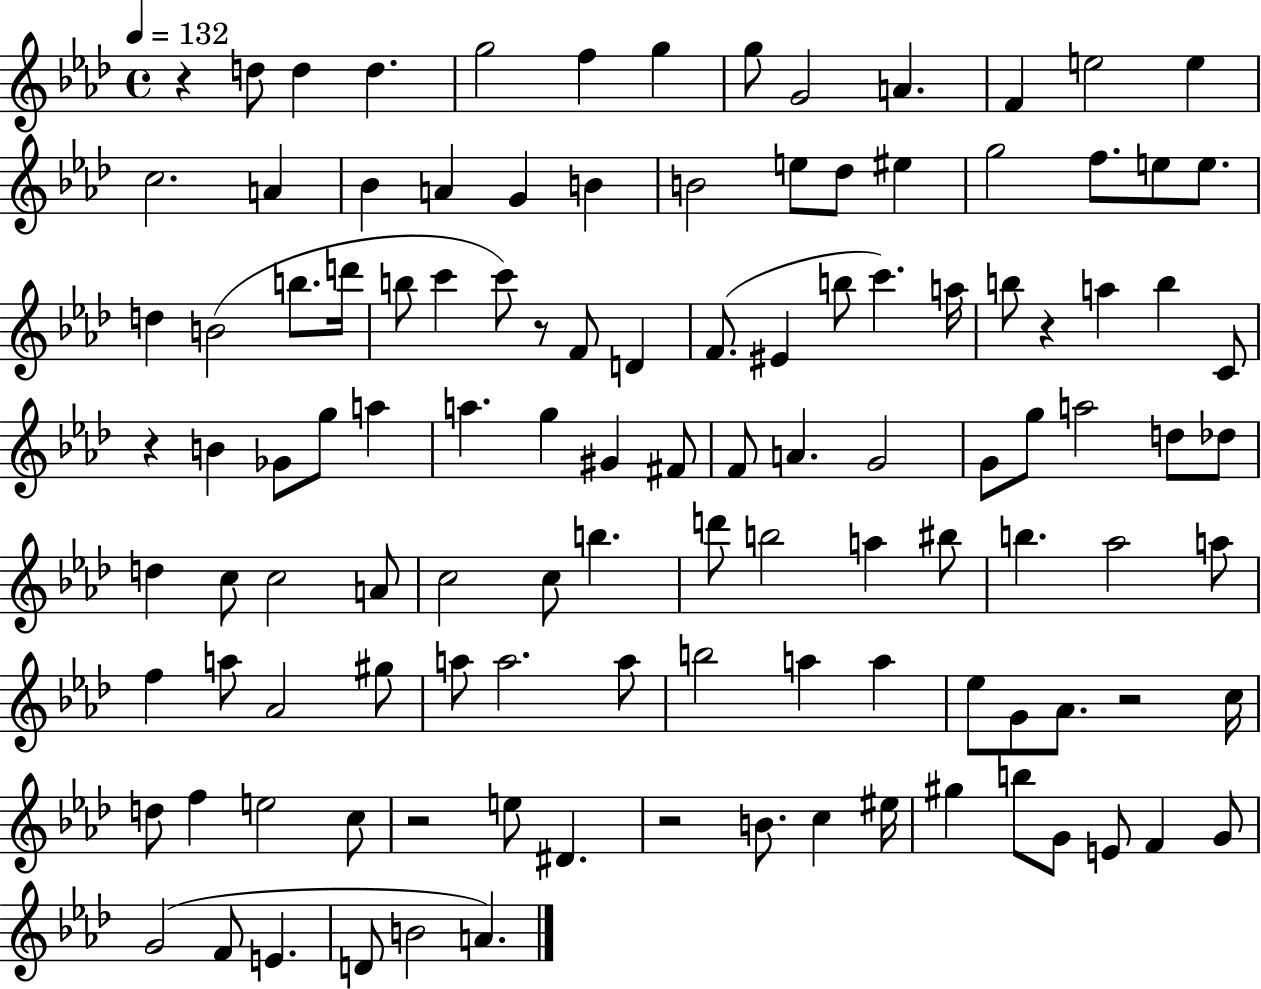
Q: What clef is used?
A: treble